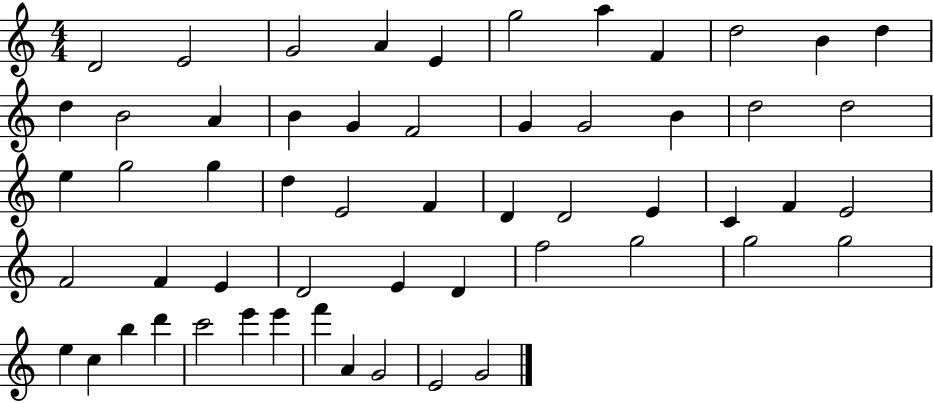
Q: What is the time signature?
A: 4/4